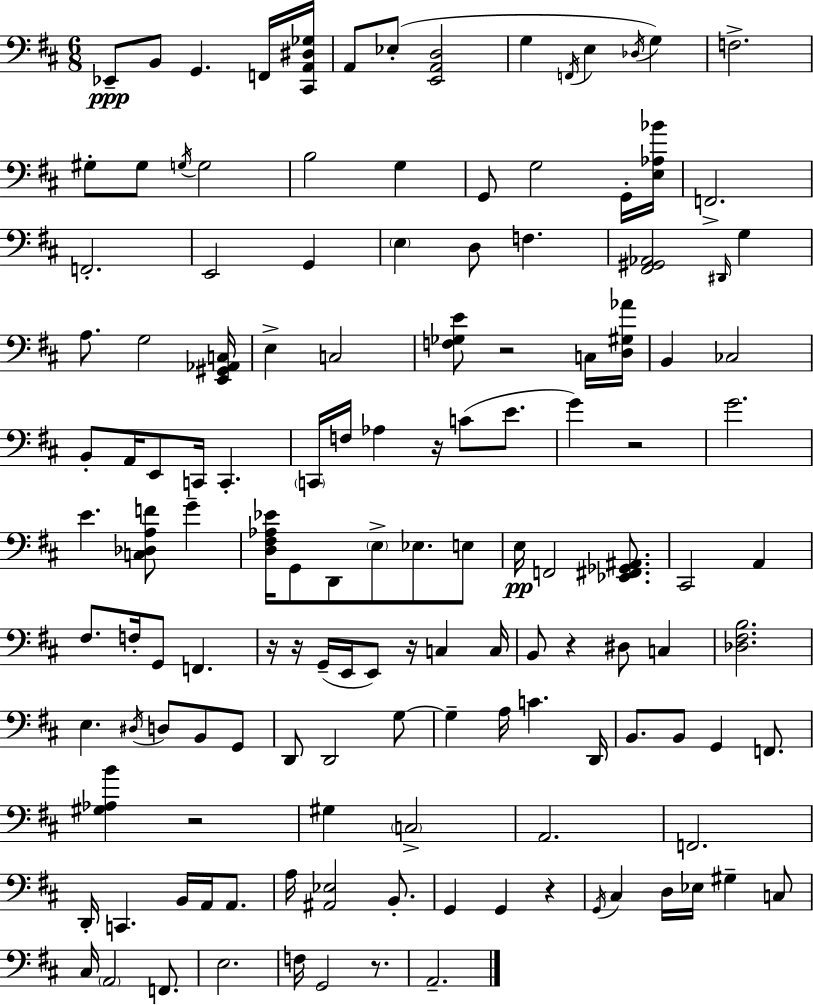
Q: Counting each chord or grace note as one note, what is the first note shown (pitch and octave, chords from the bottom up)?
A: Eb2